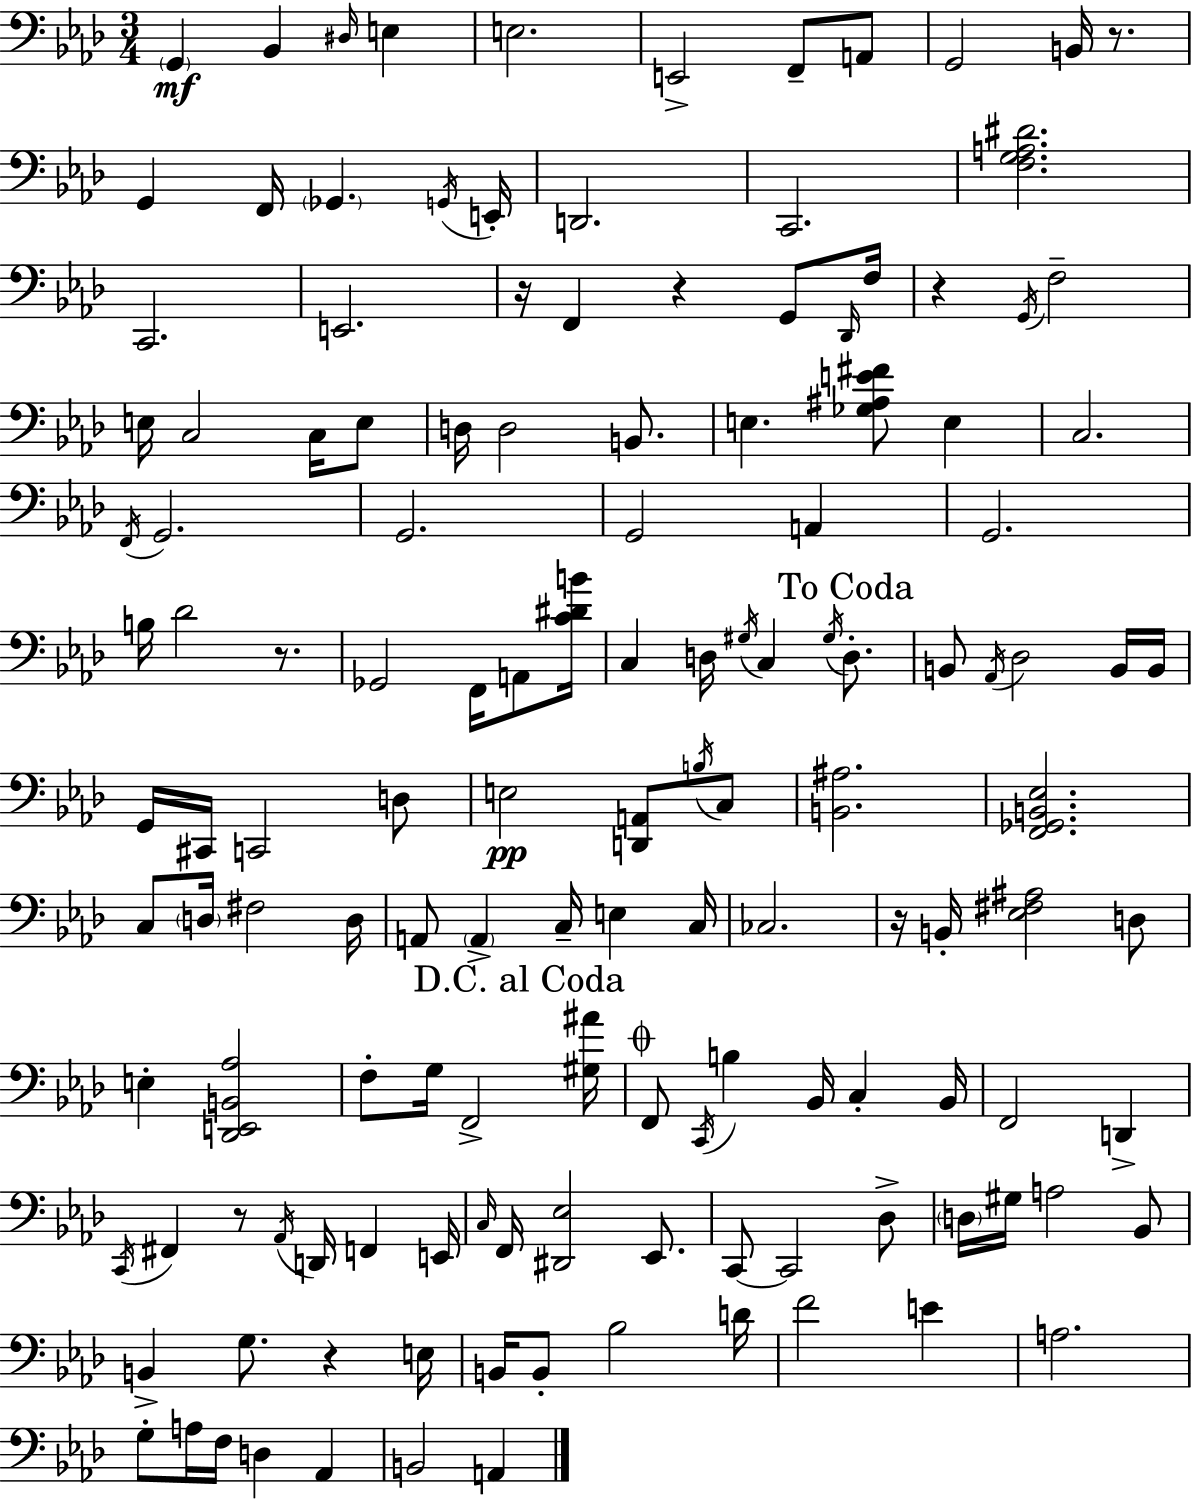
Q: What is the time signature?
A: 3/4